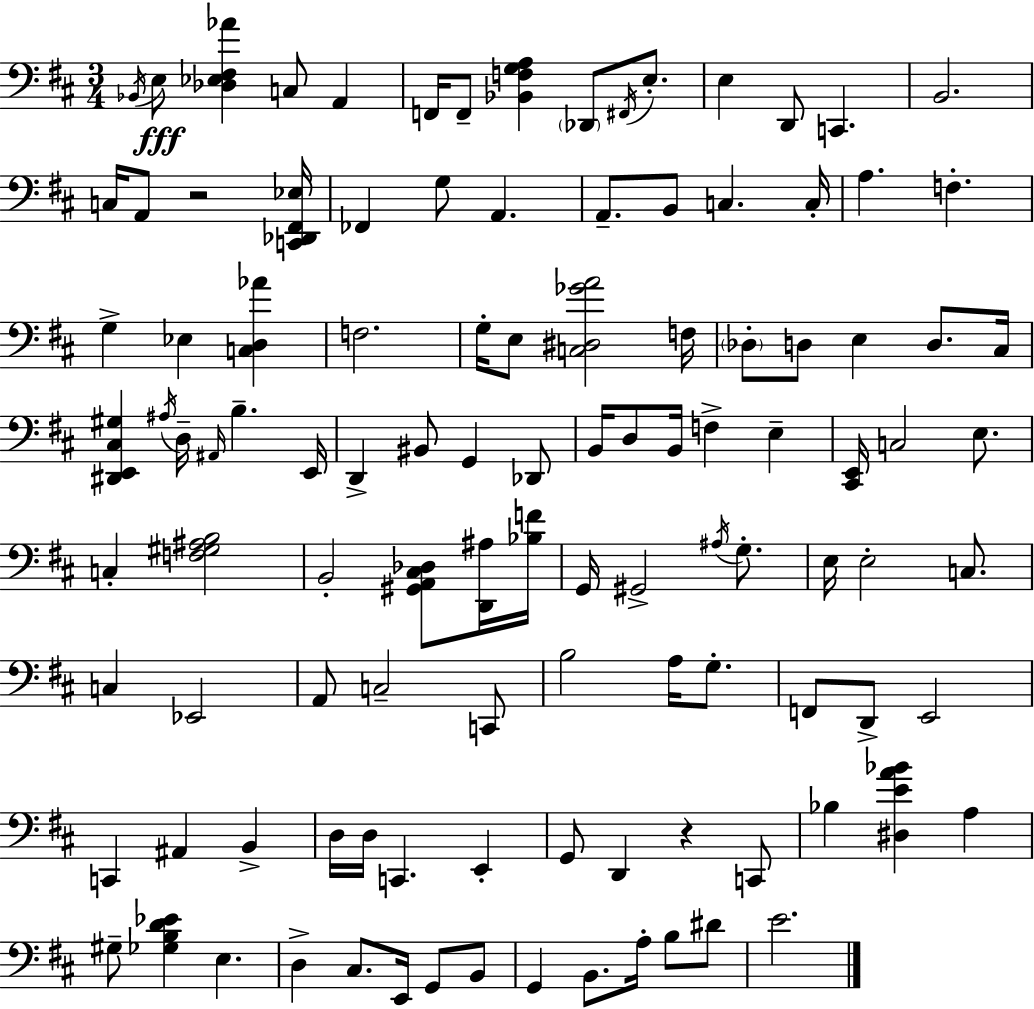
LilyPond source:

{
  \clef bass
  \numericTimeSignature
  \time 3/4
  \key d \major
  \acciaccatura { bes,16 }\fff e8 <des ees fis aes'>4 c8 a,4 | f,16 f,8-- <bes, f g a>4 \parenthesize des,8 \acciaccatura { fis,16 } e8.-. | e4 d,8 c,4. | b,2. | \break c16 a,8 r2 <c, des, fis, ees>16 | fes,4 g8 a,4. | a,8.-- b,8 c4. c16-. | a4. f4.-. | \break g4-> ees4 <c d aes'>4 | f2. | g16-. e8 <c dis ges' a'>2 f16 | \parenthesize des8-. d8 e4 d8. cis16 | \break <dis, e, cis gis>4 \acciaccatura { ais16 } d16-- \grace { ais,16 } b4.-- e,16 | d,4-> bis,8 g,4 des,8 | b,16 d8 b,16 f4-> e4-- | <cis, e,>16 c2 e8. | \break c4-. <f gis ais b>2 | b,2-. <gis, a, cis des>8 <d, ais>16 <bes f'>16 | g,16 gis,2-> \acciaccatura { ais16 } g8.-. | e16 e2-. c8. | \break c4 ees,2 | a,8 c2-- c,8 | b2 a16 g8.-. | f,8 d,8-> e,2 | \break c,4 ais,4 b,4-> | d16 d16 c,4. e,4-. | g,8 d,4 r4 c,8 | bes4 <dis e' a' bes'>4 a4 | \break gis8-- <ges b d' ees'>4 e4. | d4-> cis8. e,16 g,8 b,8 | g,4 b,8. a16-. b8 dis'8 | e'2. | \break \bar "|."
}